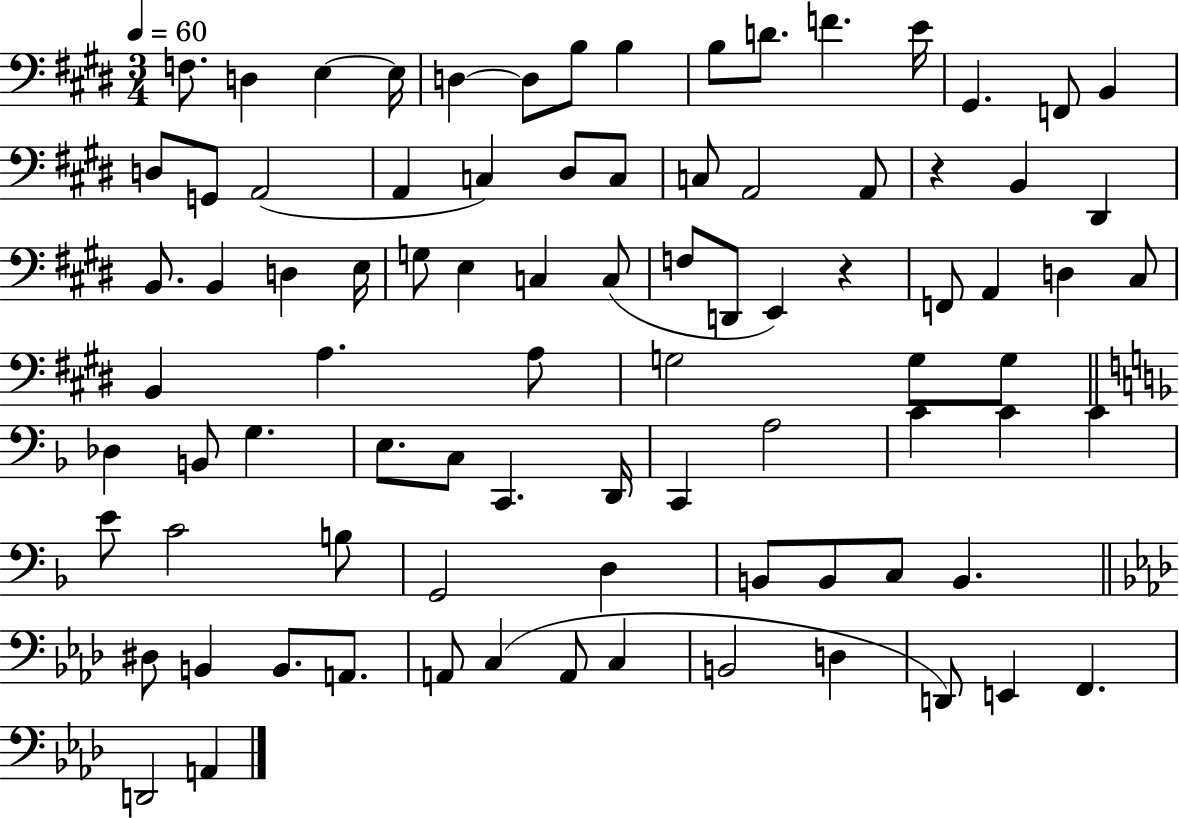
F3/e. D3/q E3/q E3/s D3/q D3/e B3/e B3/q B3/e D4/e. F4/q. E4/s G#2/q. F2/e B2/q D3/e G2/e A2/h A2/q C3/q D#3/e C3/e C3/e A2/h A2/e R/q B2/q D#2/q B2/e. B2/q D3/q E3/s G3/e E3/q C3/q C3/e F3/e D2/e E2/q R/q F2/e A2/q D3/q C#3/e B2/q A3/q. A3/e G3/h G3/e G3/e Db3/q B2/e G3/q. E3/e. C3/e C2/q. D2/s C2/q A3/h C4/q C4/q C4/q E4/e C4/h B3/e G2/h D3/q B2/e B2/e C3/e B2/q. D#3/e B2/q B2/e. A2/e. A2/e C3/q A2/e C3/q B2/h D3/q D2/e E2/q F2/q. D2/h A2/q